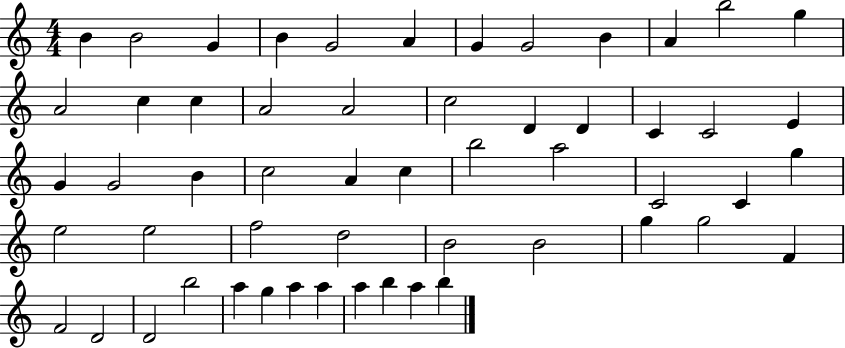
X:1
T:
M:4/4
L:1/8
K:C
B2 B4 G2 | B2 G4 A2 | G2 G4 B2 | A2 b4 g2 |
A4 c2 c2 | A4 A4 | c4 D2 D2 | C2 C4 E2 |
G2 G4 B2 | c4 A2 c2 | b4 a4 | C4 C2 g2 |
e4 e4 | f4 d4 | B4 B4 | g2 g4 F2 |
F4 D4 | D4 b4 | a2 g2 a2 a2 | a2 b2 a2 b2 |]